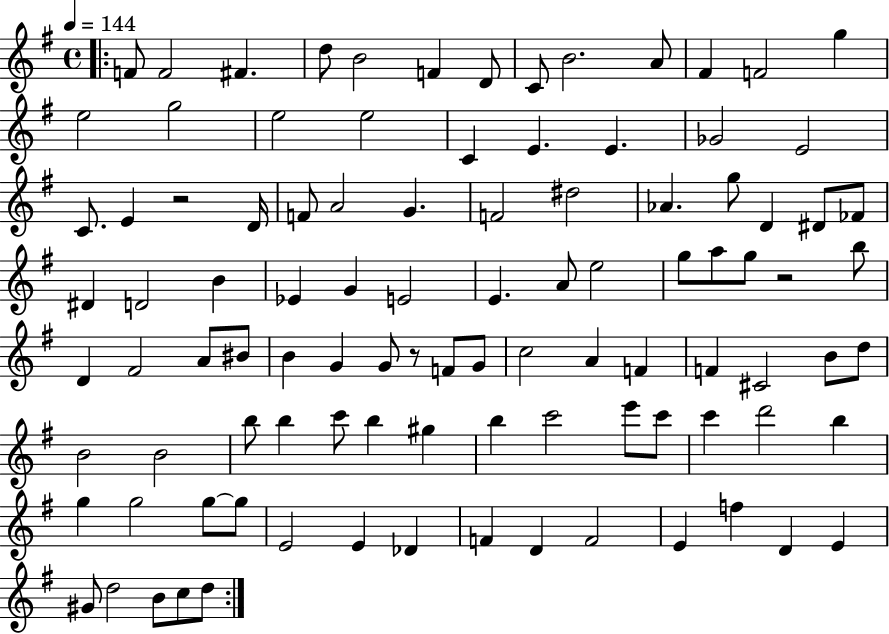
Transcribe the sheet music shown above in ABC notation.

X:1
T:
M:C
L:1/8
Q:1/4=144
K:G
|: =F =F4 ^F3 | d B4 =F2 D | C B6 A | F2 =F4 g2 |
e4 g4 | e4 e4 | C2 E3 E3 | _G4 E4 |
C3/2 E2 z4 D/2 | =F A4 G3 | =F4 ^d4 | _A3 g D2 ^D _F |
^D2 =D4 B2 | _E2 G2 =E4 | E3 A e4 | g a g z4 b |
D2 F4 A ^B | B2 G2 G z =F G | c4 A2 =F2 | =F2 ^C4 B d |
B4 B4 | b b2 c' b2 ^g2 | b2 c'4 e' c' | c'2 d'4 b2 |
g2 g4 g- g | E4 E2 _D2 | =F2 D2 =F4 | E2 =f2 D2 E2 |
^G d4 B c d :|